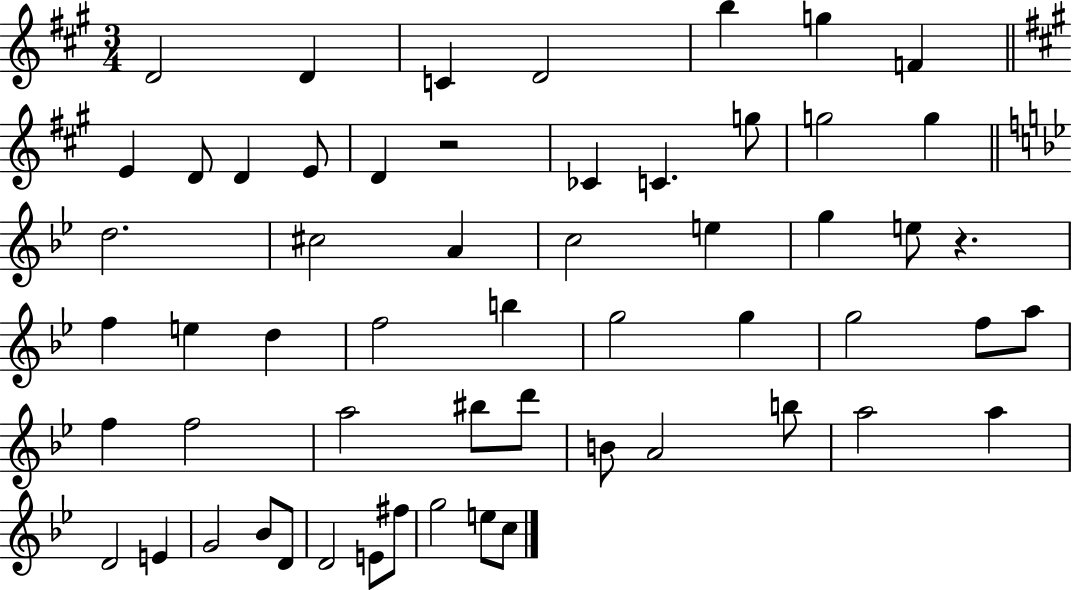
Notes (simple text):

D4/h D4/q C4/q D4/h B5/q G5/q F4/q E4/q D4/e D4/q E4/e D4/q R/h Cb4/q C4/q. G5/e G5/h G5/q D5/h. C#5/h A4/q C5/h E5/q G5/q E5/e R/q. F5/q E5/q D5/q F5/h B5/q G5/h G5/q G5/h F5/e A5/e F5/q F5/h A5/h B#5/e D6/e B4/e A4/h B5/e A5/h A5/q D4/h E4/q G4/h Bb4/e D4/e D4/h E4/e F#5/e G5/h E5/e C5/e